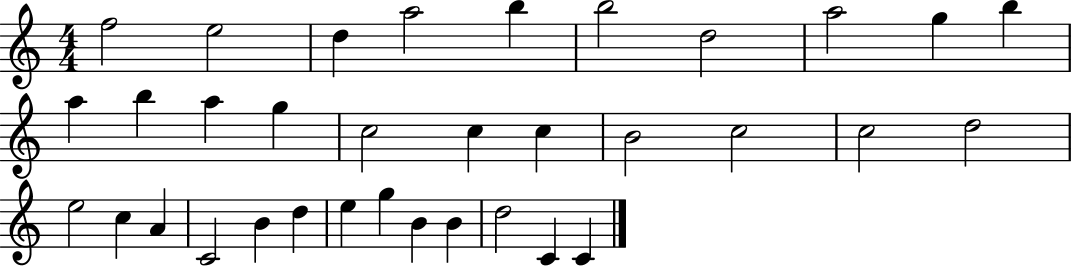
F5/h E5/h D5/q A5/h B5/q B5/h D5/h A5/h G5/q B5/q A5/q B5/q A5/q G5/q C5/h C5/q C5/q B4/h C5/h C5/h D5/h E5/h C5/q A4/q C4/h B4/q D5/q E5/q G5/q B4/q B4/q D5/h C4/q C4/q